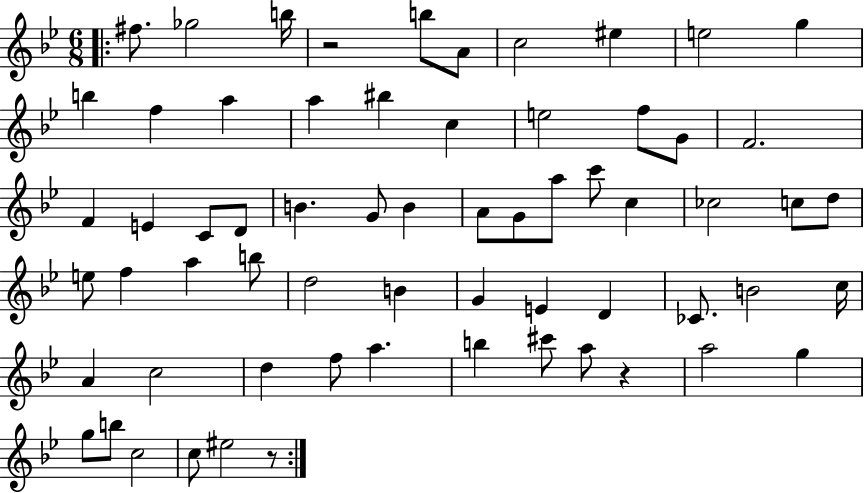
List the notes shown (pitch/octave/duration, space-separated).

F#5/e. Gb5/h B5/s R/h B5/e A4/e C5/h E#5/q E5/h G5/q B5/q F5/q A5/q A5/q B#5/q C5/q E5/h F5/e G4/e F4/h. F4/q E4/q C4/e D4/e B4/q. G4/e B4/q A4/e G4/e A5/e C6/e C5/q Cb5/h C5/e D5/e E5/e F5/q A5/q B5/e D5/h B4/q G4/q E4/q D4/q Cb4/e. B4/h C5/s A4/q C5/h D5/q F5/e A5/q. B5/q C#6/e A5/e R/q A5/h G5/q G5/e B5/e C5/h C5/e E#5/h R/e